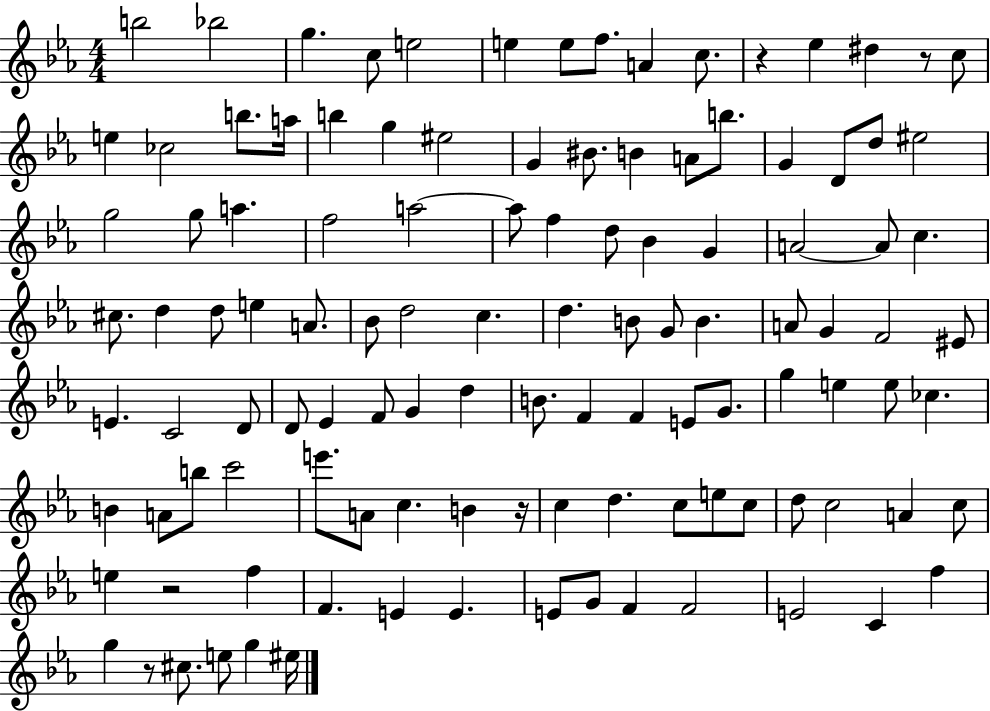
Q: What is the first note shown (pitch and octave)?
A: B5